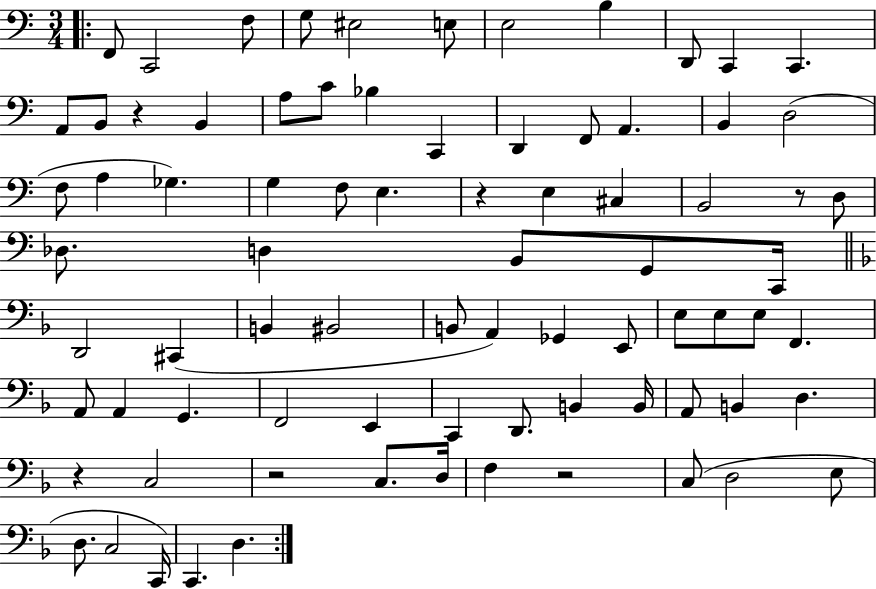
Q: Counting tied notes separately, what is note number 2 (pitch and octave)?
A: C2